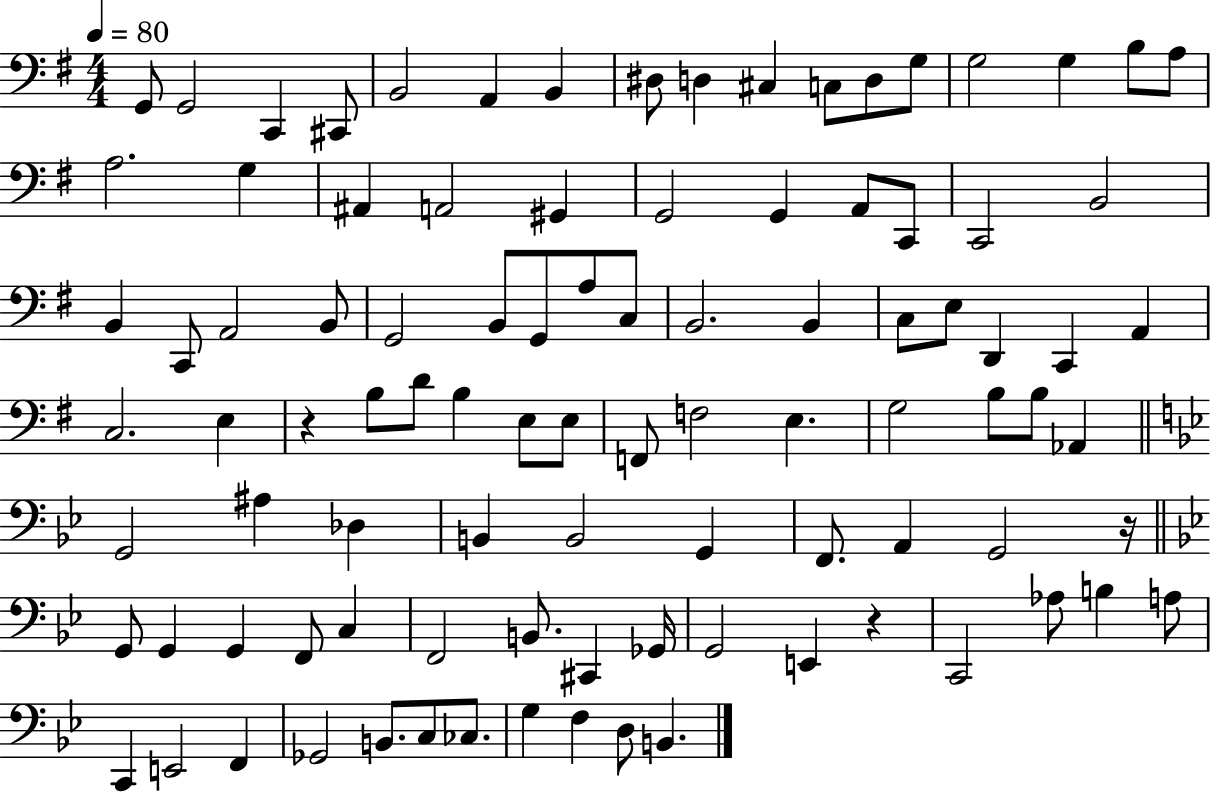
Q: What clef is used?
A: bass